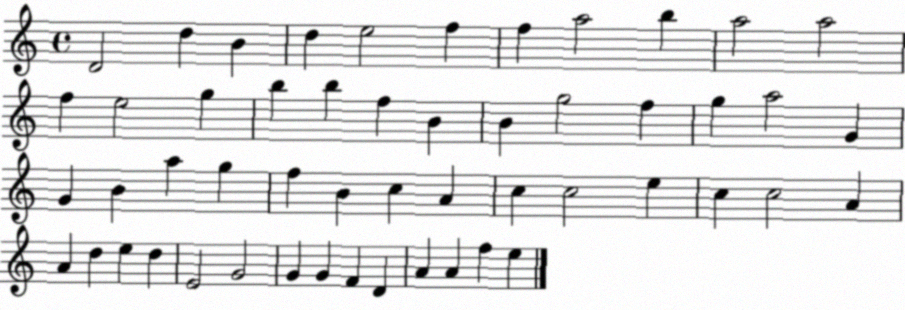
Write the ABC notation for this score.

X:1
T:
M:C
L:1/8
K:C
D4 d2 B2 | d2 e4 f2 | f2 a4 b2 | a4 a4 |
f2 e4 g2 | b2 b2 f2 B2 | B2 g4 f2 | g2 a4 G2 |
G2 B2 a2 g2 | f2 B2 c2 A2 | c2 c4 e2 | c2 c4 A2 |
A2 d2 e2 d2 | E4 G4 | G2 G2 F2 D2 | A2 A2 f2 e2 |]